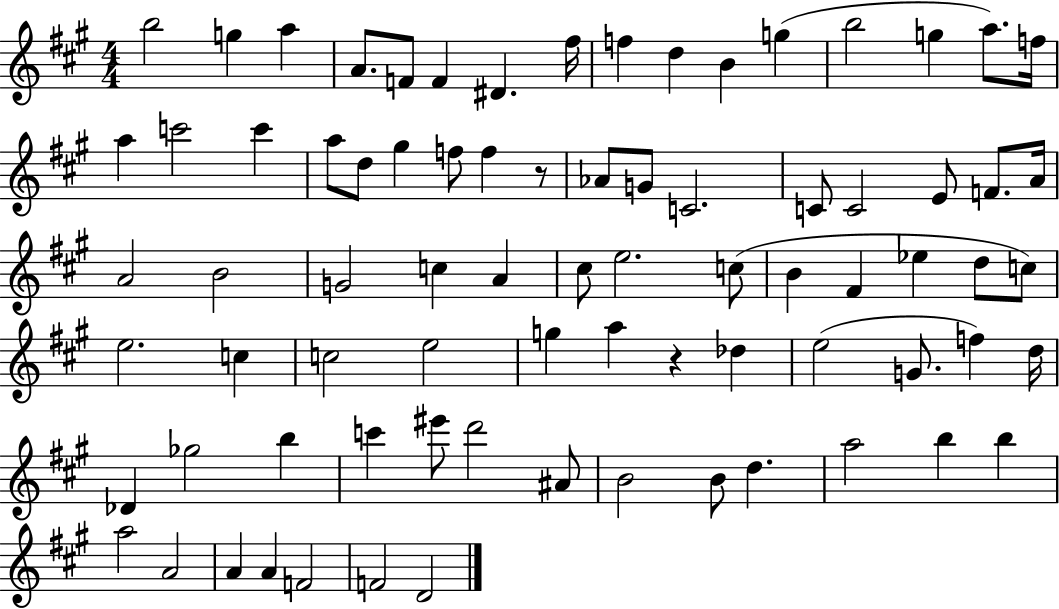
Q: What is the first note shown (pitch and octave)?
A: B5